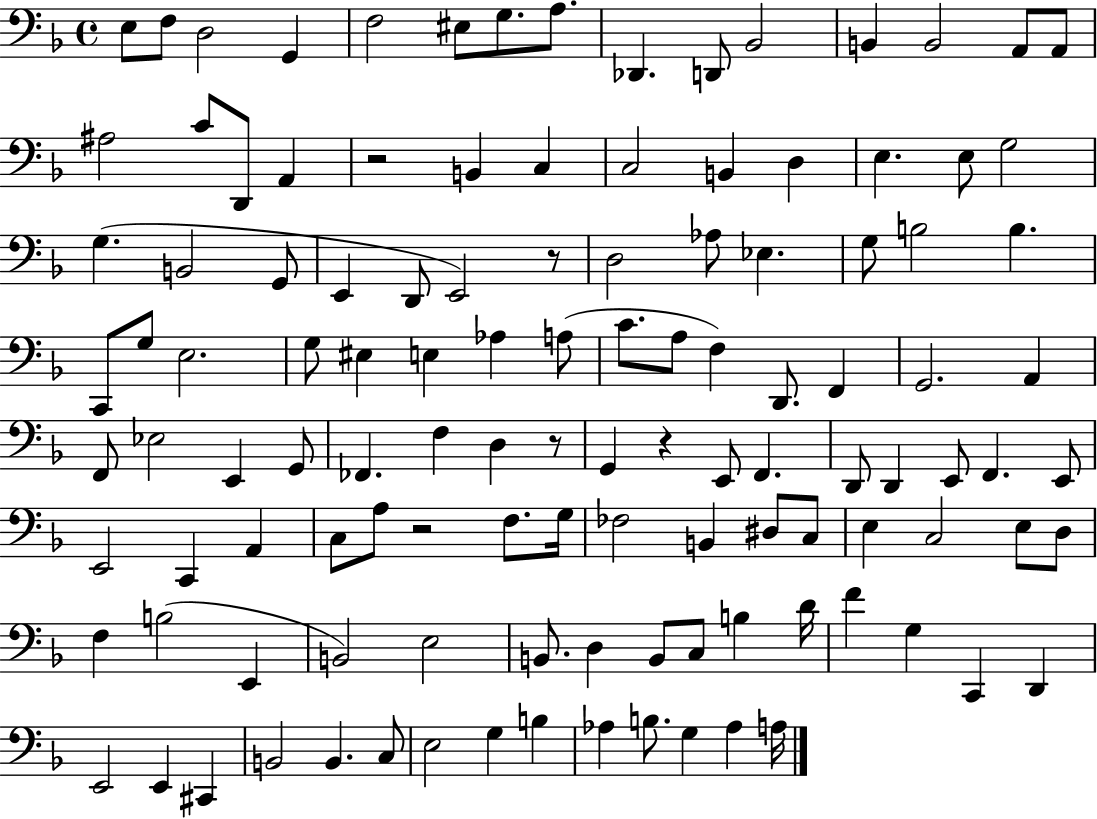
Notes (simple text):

E3/e F3/e D3/h G2/q F3/h E#3/e G3/e. A3/e. Db2/q. D2/e Bb2/h B2/q B2/h A2/e A2/e A#3/h C4/e D2/e A2/q R/h B2/q C3/q C3/h B2/q D3/q E3/q. E3/e G3/h G3/q. B2/h G2/e E2/q D2/e E2/h R/e D3/h Ab3/e Eb3/q. G3/e B3/h B3/q. C2/e G3/e E3/h. G3/e E#3/q E3/q Ab3/q A3/e C4/e. A3/e F3/q D2/e. F2/q G2/h. A2/q F2/e Eb3/h E2/q G2/e Fb2/q. F3/q D3/q R/e G2/q R/q E2/e F2/q. D2/e D2/q E2/e F2/q. E2/e E2/h C2/q A2/q C3/e A3/e R/h F3/e. G3/s Fb3/h B2/q D#3/e C3/e E3/q C3/h E3/e D3/e F3/q B3/h E2/q B2/h E3/h B2/e. D3/q B2/e C3/e B3/q D4/s F4/q G3/q C2/q D2/q E2/h E2/q C#2/q B2/h B2/q. C3/e E3/h G3/q B3/q Ab3/q B3/e. G3/q Ab3/q A3/s